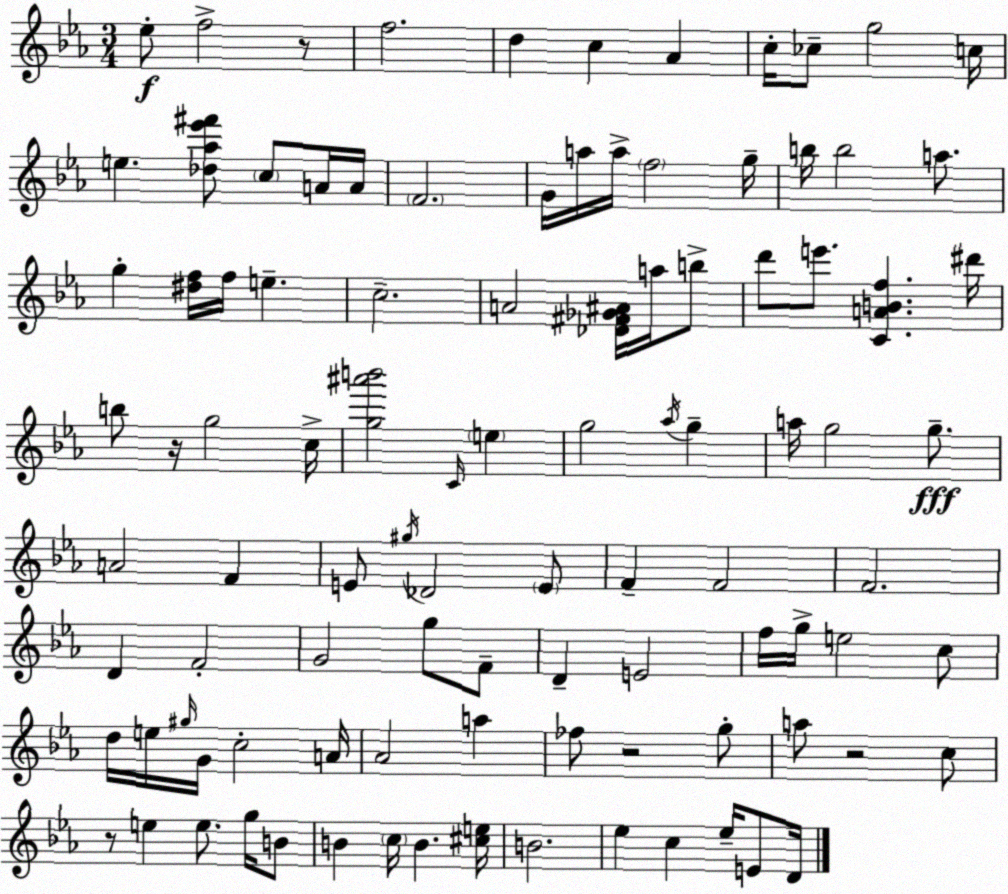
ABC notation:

X:1
T:
M:3/4
L:1/8
K:Cm
!f!.e !accent!f4 z | f6 | d2 c2 A2 | .c/2 !tenuto!_c g4 =c/2 |
=e3 [_da_e'^f'] c =A/2 =A/2 | F6 | G/2 =a/2 !accent!=a/2 f4 !tenuto!g/2 | =b/2 =b4 =a3/2 |
.g2 [^df]/2 f/2 !tenuto!=e3 | !tenuto!c6 | =A4 [_D^F_G^A]/2 =a/2 !accent!=b | d' =e'3/2 [C=A=Bf]3 ^d'/2 |
=b z/2 g4 !accent!c/2 | [g^a'=b']4 {C/2} =e2 | g4 {/a/2} !tenuto!g2 | =a/2 g4 !fff!!tenuto!g3/2 |
=A4 F2 | =E {/^g/2} _D4 =E | !tenuto!F2 F4 | F6 |
D2 .F4 | G4 g !tenuto!F | !tenuto!D2 =E4 | f/2 !accent!g/2 =e4 c |
d/2 =e/2 {^g/2} =G/2 .c4 =A/2 | A4 =a2 | _f z4 .g | =a z4 c |
z =e2 =e3/2 g/2 =B | =B2 c/2 =B3 [^c=e]/2 | =B6 | e2 c2 !tenuto!e/2 =E D/2 |]